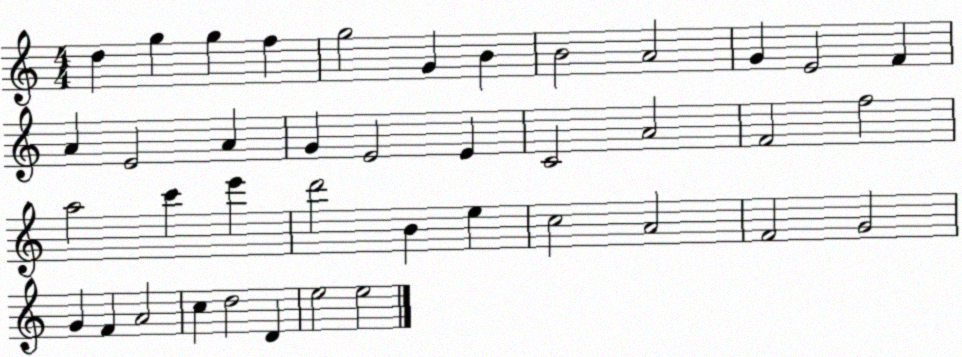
X:1
T:
M:4/4
L:1/8
K:C
d2 g2 g2 f2 | g4 G2 B2 | B4 A4 | G2 E4 F2 |
A2 E4 A2 | G2 E4 E2 | C4 A4 | F4 f4 |
a4 c'2 e'2 | d'4 B2 e2 | c4 A4 | F4 G4 |
G2 F2 A4 | c2 d4 D2 | e4 e4 |]